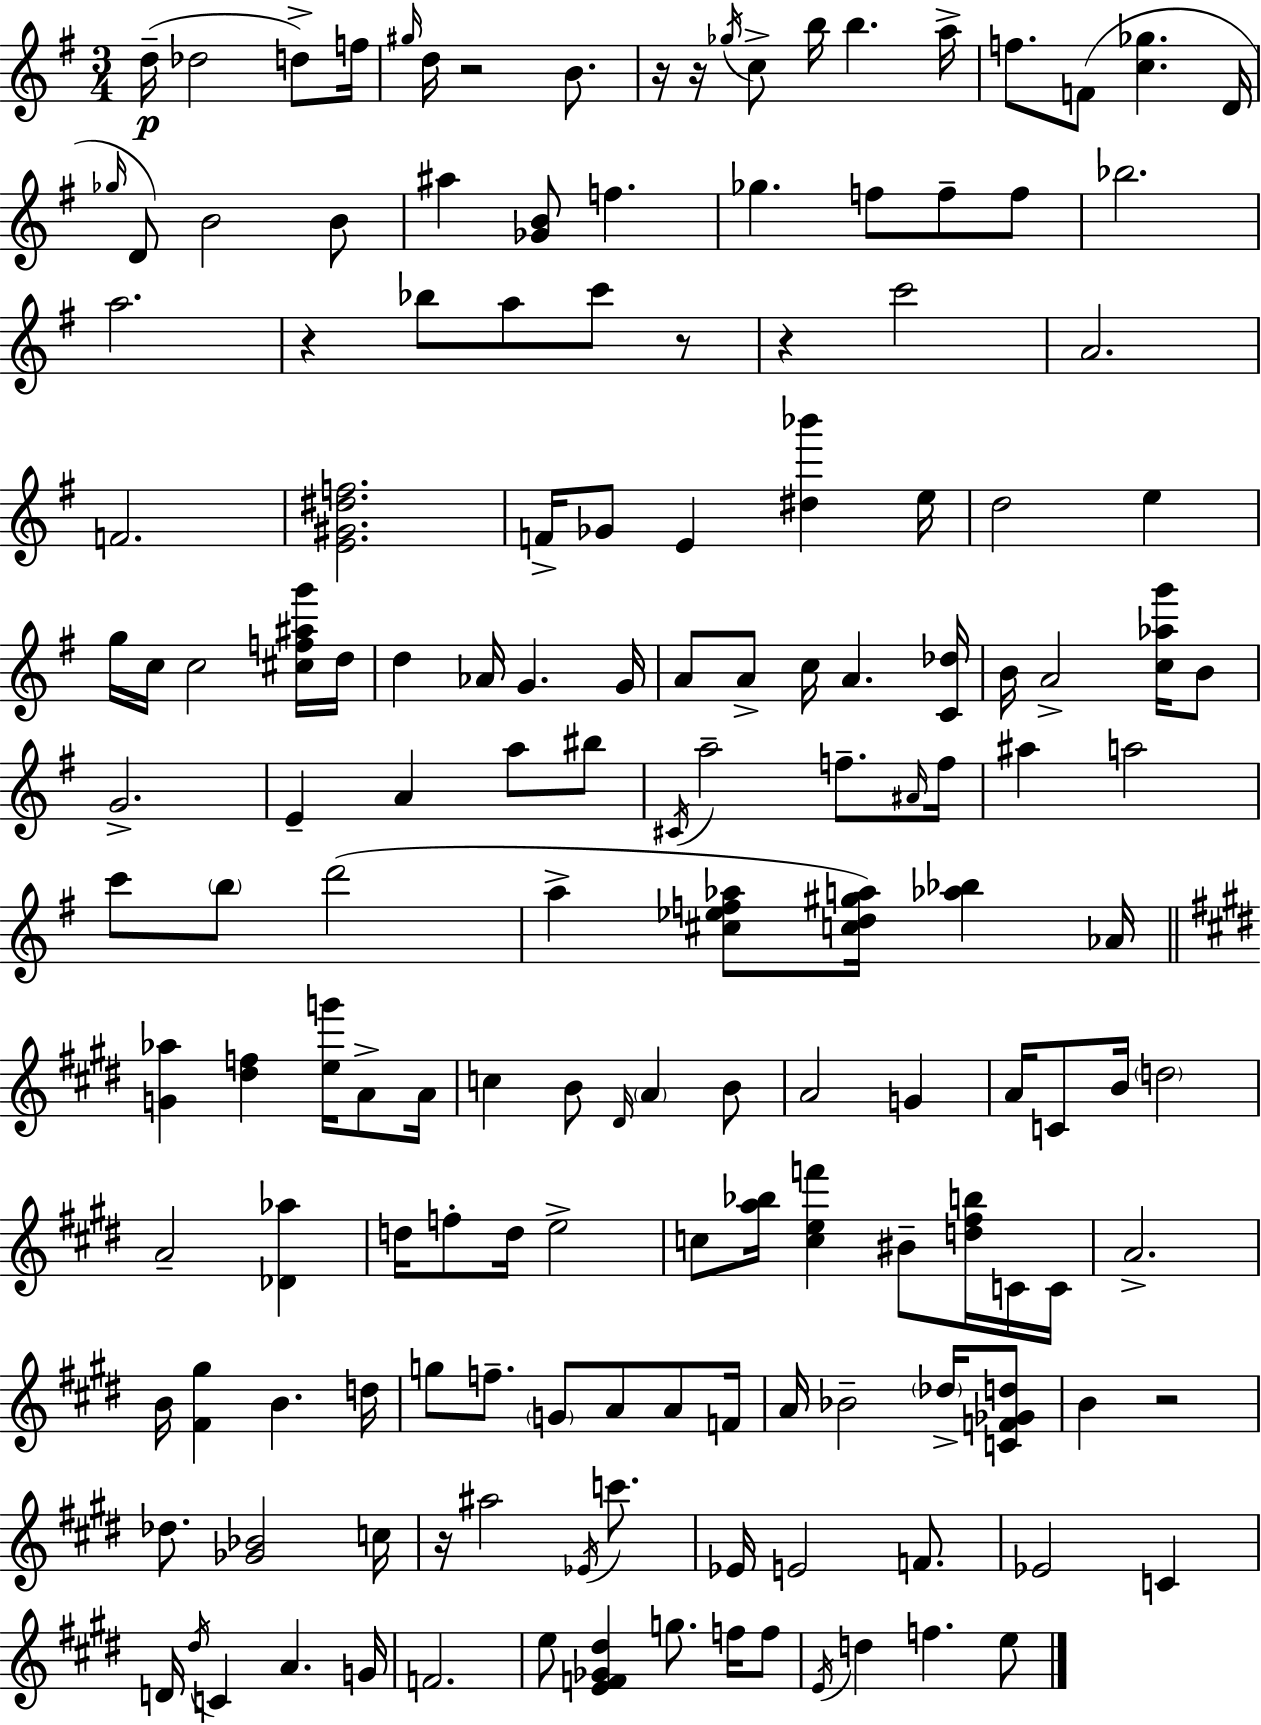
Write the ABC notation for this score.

X:1
T:
M:3/4
L:1/8
K:Em
(!p!!tenuto!d/2 _d4 !accent!=d) =f/2 | {^g/2} d/2 z4 B3/2 | z/2 z/2 {/_g/2} !accent!c b/2 b3 !accent!a/2 | =f3/2 (=F [c_g]3 D/2 |
{_g/2} D) B4 B | ^a2 [_GB] =f3 | _g3 =f !tenuto!=f =f | _b6 |
a6 | z2 _b a c' z | z2 c'4 | A6 |
=F6 | [E^G^d=f]6 | !accent!=F/2 _G E2 [^d_b']2 e/2 | d4 e2 |
g/2 c/2 c4 [^c=f^ag']/2 d/2 | d2 _A/2 G3 G/2 | A !accent!A c/2 A3 [C_d]/2 | B/2 !accent!A4 [c_ag']/2 B |
!accent!G6 | !tenuto!E2 A2 a ^b | {/^C/2} !tenuto!a4 !tenuto!=f3/2 {^A/2} =f/2 | ^a2 =a4 |
c' b (d'4 | !accent!a2 [^c_e=f_a] [=cd^g=a]/2) [_a_b]2 _A/2 ||
K:E
[=G_a]2 [d=f]2 [e=g']/2 !accent!=A =A/2 | =c2 B {D/2} A2 B | A4 =G2 | A/2 =C B/2 =d4 |
!tenuto!A4 [_D_a]2 | =d/2 .=f =d/2 !accent!e4 | =c [a_b]/2 [=ce=f']2 !tenuto!^B [=d^f=b]/2 =C/2 =C/2 | !accent!A6 |
B/2 [Fg]2 B3 =d/2 | =g !tenuto!=f3/2 =G A A =F/2 | A/2 !tenuto!_B4 !accent!_d/2 [=C=F_G=d] | B2 z4 |
_d3/2 [_G_B]4 =c/2 | z/2 ^a4 {/_E/2} =c'3/2 | _E/2 =E4 =F3/2 | _E4 =C2 |
=D/2 {/^d/2} =C2 A3 =G/2 | =F6 | e [E=F_Gd]2 =g3/2 =f/2 =f | {/E/2} =d2 =f3 e |]